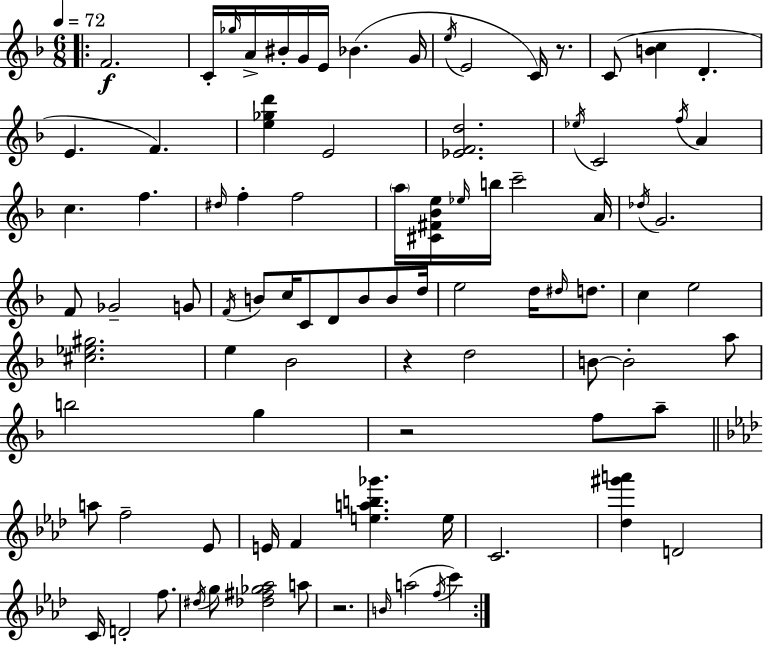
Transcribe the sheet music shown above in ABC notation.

X:1
T:
M:6/8
L:1/8
Q:1/4=72
K:F
|: !f!F6 | .C/2 {_g/2} !accent!A/2 .^B/2 =G/2 E/2 (_B3 =G/2 | {/e/2} E4 C/2) z3/2 | (C [=Bc]2 .D3 |
E3 F3) | [e_gd']2 E4 | [_EFd]6 | {/_e/2} C4 {/f/2} A2 |
c3 f3 | {^d/2} .f2 f4 | a/2 [^C^FBe]/2 {_e/2} =b/2 !tenuto!=c'4 A/2 | {/_d/2} G6 |
F !tenuto!_G4 =G | {/F/2} =B c/2 C D =B =B d/2 | e4 d/2 {^d/2} =d3/2 | c2 e4 |
[^c_e^g]6 | e2 B4 | z2 d4 | =B- .=B4 a |
=b4 g2 | z4 f !tenuto!a ||
K:Ab
=a !tenuto!f4 E | =E/2 F2 [=e=a=b_g']3 =e/2 | C6 | [d^g'=a']2 =D4 |
C/2 .=D4 f3/2 | {/^d/2} g [_d^f_ga]4 =a | z6 | {=B/2} (=a4 {/f/2} c'2) :|